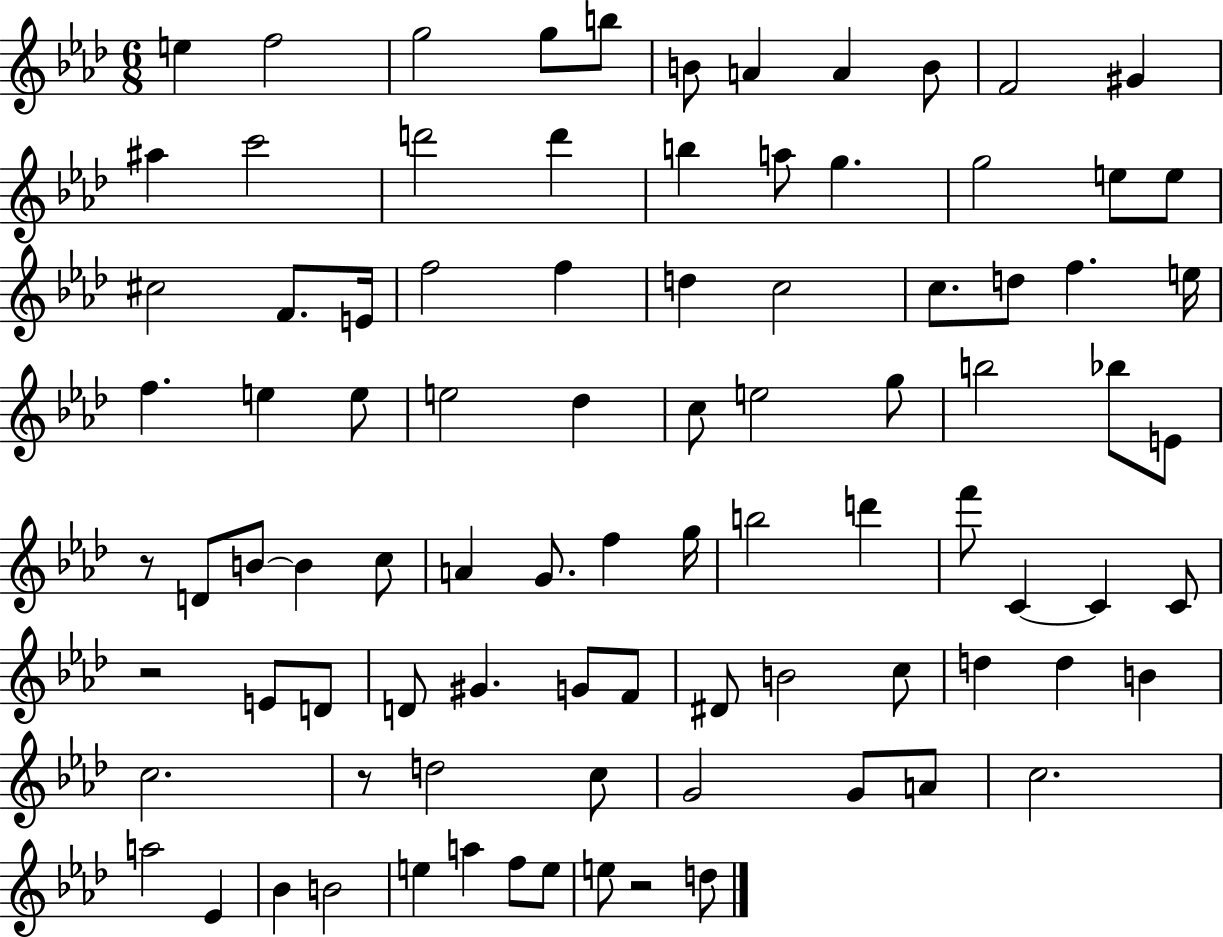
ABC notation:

X:1
T:
M:6/8
L:1/8
K:Ab
=e2 f4 | g4 g =b | =B =A2 =A2 =B | F4 ^G2 |
^a2 c'4 | =d'4 =d'2 | =b2 =a g3 | g4 =e =e |
^c4 F3/2 =E/2 | f4 f2 | =d2 c4 | c3/2 =d f3 =e/2 |
f3 =e2 =e | =e4 d2 | c =e4 g | =b4 _b =E |
z =D =B- =B2 c | =A2 G3/2 f2 g/2 | =b4 =d'2 | f' C2- C2 C |
z4 =E =D | =D ^G3 =G F | ^D =B4 c | =d2 =d2 =B2 |
c6 | z =d4 c | G4 G =A | c6 |
=a4 E2 | B2 =B4 | =e2 =a2 f =e | =e z4 =d |]